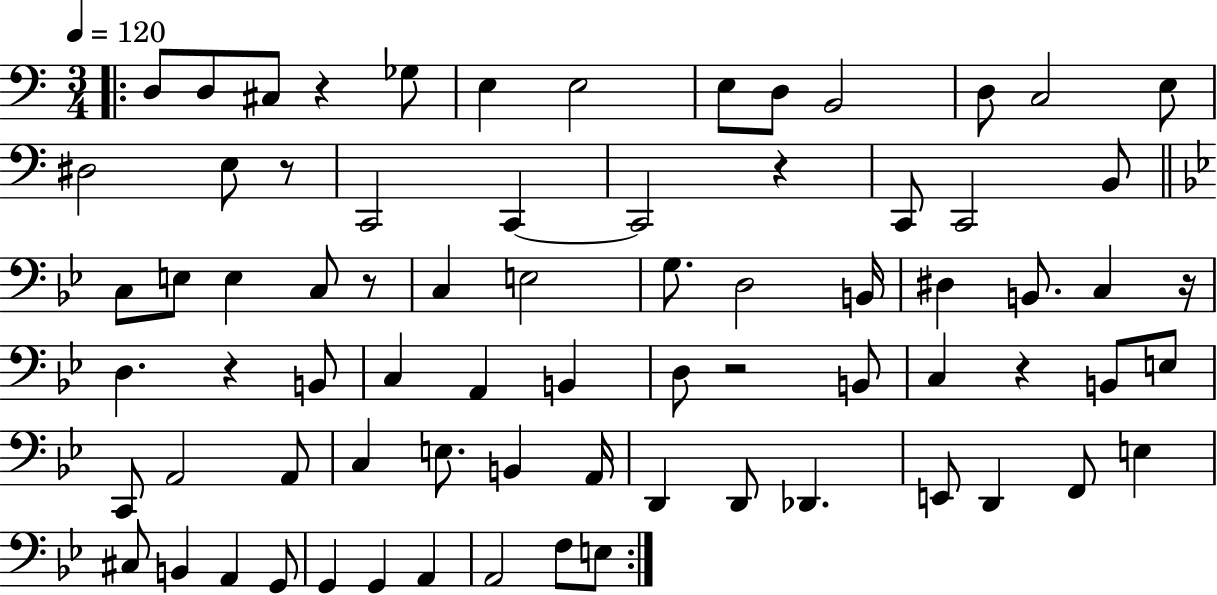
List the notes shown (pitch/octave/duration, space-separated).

D3/e D3/e C#3/e R/q Gb3/e E3/q E3/h E3/e D3/e B2/h D3/e C3/h E3/e D#3/h E3/e R/e C2/h C2/q C2/h R/q C2/e C2/h B2/e C3/e E3/e E3/q C3/e R/e C3/q E3/h G3/e. D3/h B2/s D#3/q B2/e. C3/q R/s D3/q. R/q B2/e C3/q A2/q B2/q D3/e R/h B2/e C3/q R/q B2/e E3/e C2/e A2/h A2/e C3/q E3/e. B2/q A2/s D2/q D2/e Db2/q. E2/e D2/q F2/e E3/q C#3/e B2/q A2/q G2/e G2/q G2/q A2/q A2/h F3/e E3/e